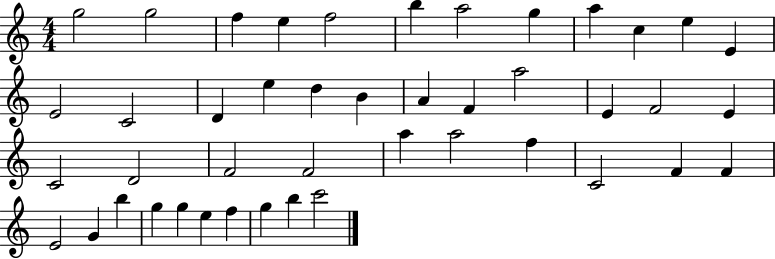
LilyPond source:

{
  \clef treble
  \numericTimeSignature
  \time 4/4
  \key c \major
  g''2 g''2 | f''4 e''4 f''2 | b''4 a''2 g''4 | a''4 c''4 e''4 e'4 | \break e'2 c'2 | d'4 e''4 d''4 b'4 | a'4 f'4 a''2 | e'4 f'2 e'4 | \break c'2 d'2 | f'2 f'2 | a''4 a''2 f''4 | c'2 f'4 f'4 | \break e'2 g'4 b''4 | g''4 g''4 e''4 f''4 | g''4 b''4 c'''2 | \bar "|."
}